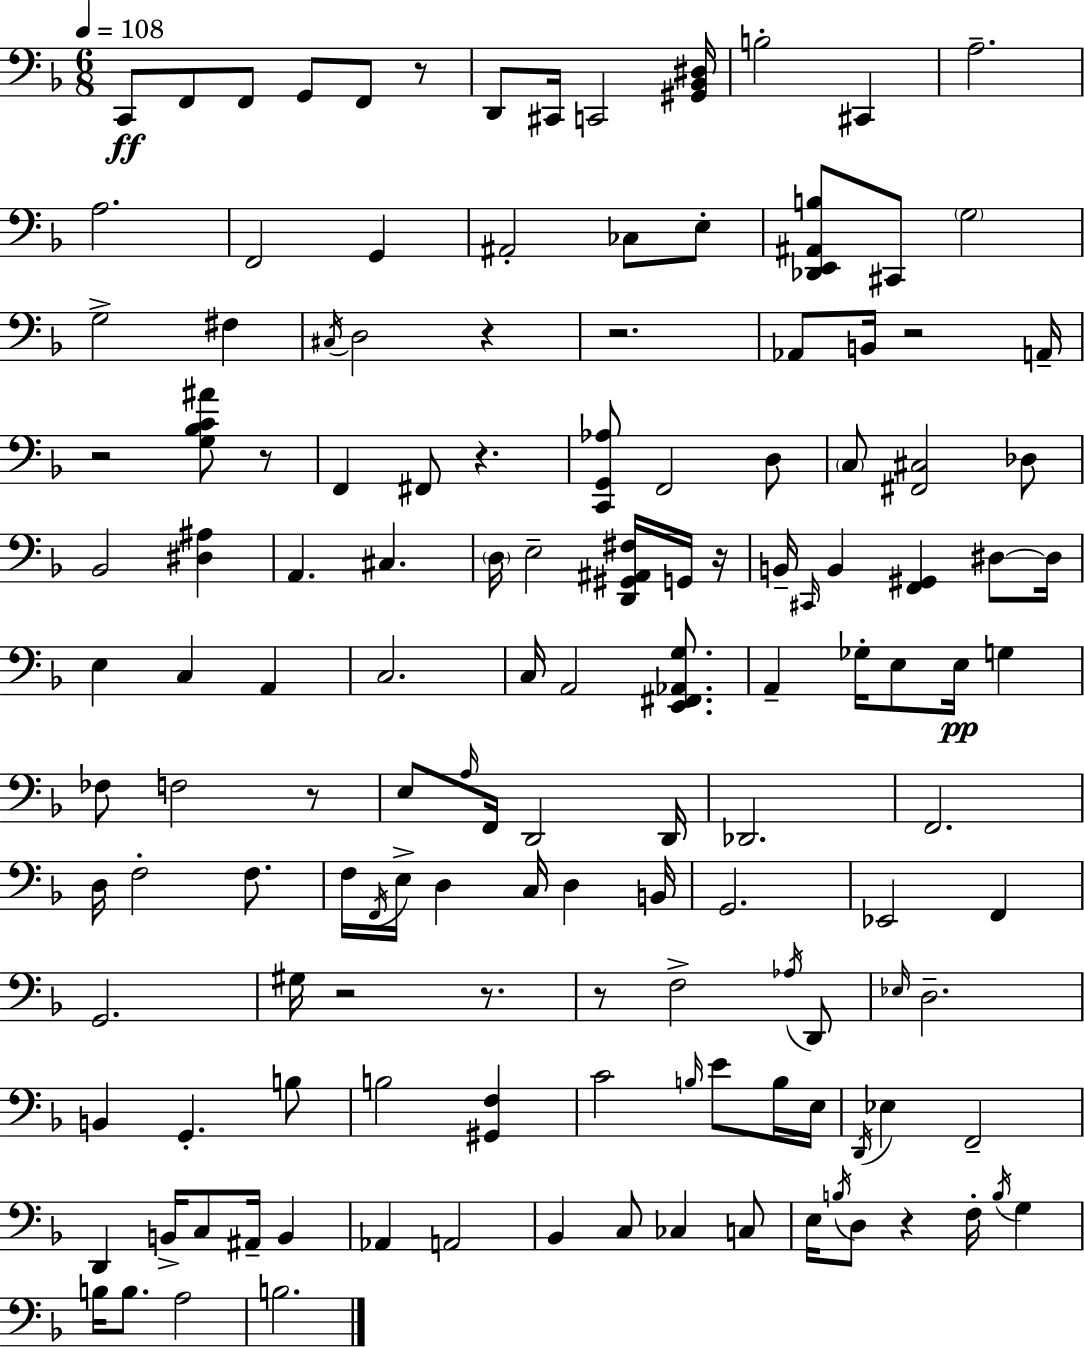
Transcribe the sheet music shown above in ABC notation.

X:1
T:
M:6/8
L:1/8
Q:1/4=108
K:F clef=bass
!ff!C,, F,, F,, G,, F,, z | D,, ^C,,/2 =C,,4 [^G,,B,,^D,]/2 | .=B,4 ^C,,2 | !tenuto!A,6 |
A,6 | F,,4 G,,2 | .^A,,4 _C, .E, | [_D,,E,,^A,,=B,] ^C,, G,4 |
!accent!G,4 ^F,2 | {/^C,/2} D,4 z2 | z6 | _A,, =B,,/2 z4 !tenuto!=A,,/2 |
z4 [G,B,C^A] z | F,,2 ^F,, z3 | [C,,G,,_A,] F,,4 D, | C, [^F,,^C,]4 _D, |
B,,4 [^D,^A,]2 | A,,3 ^C,3 | D,/2 !tenuto!E,4 [D,,^G,,^A,,^F,]/2 =G,,/2 z/2 | !tenuto!=B,,/2 {^C,,/2} =B,,2 [F,,^G,,]2 ^D,- ^D,/2 |
E,2 C,2 A,,2 | C,6 | C,/2 A,,4 [E,,^F,,_A,,G,]3/2 | !tenuto!A,,2 ._G,/2 E, !pp!E,/2 =G,2 |
_F, =F,4 z | E, {A,/2} F,,/2 D,,4 D,,/2 | _D,,6 | F,,6 |
D,/2 .F,4 F,3/2 | F,/2 {/F,,/2} !accent!E,/2 D,2 C,/2 D,2 =B,,/2 | G,,6 | _E,,4 F,,2 |
G,,6 | ^G,/2 z4 z3/2 | z !accent!F,4 {/_A,/2} D,, | {_E,/2} !tenuto!D,6 |
=B,,2 .G,,3 =B, | =B,4 [^G,,F,]2 | C4 {=B,/2} E =B,/2 E,/2 | {/D,,/2} _E,2 !tenuto!F,,4 |
D,,2 !accent!=B,,/2 C, !tenuto!^A,,/2 =B,,2 | _A,,2 =A,,4 | B,,2 C, _C,2 =C, | E,/2 {/=B,/2} D, z2 .F,/2 {/=B,/2} G,2 |
=B,/2 =B,3/2 A,4 | =B,6 |]